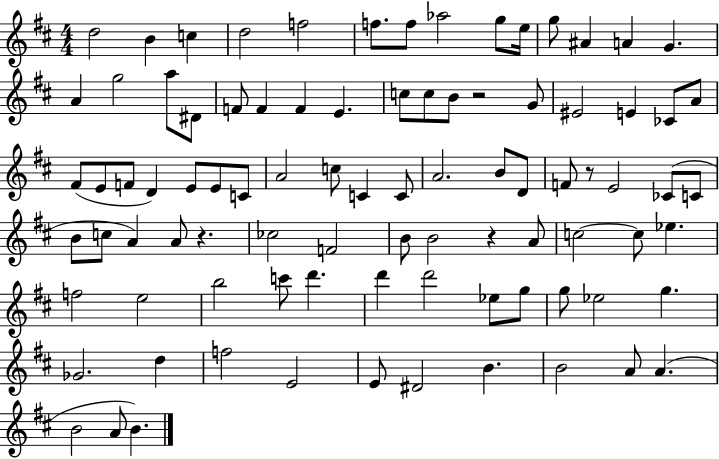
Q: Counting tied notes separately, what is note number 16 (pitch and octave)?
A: G5